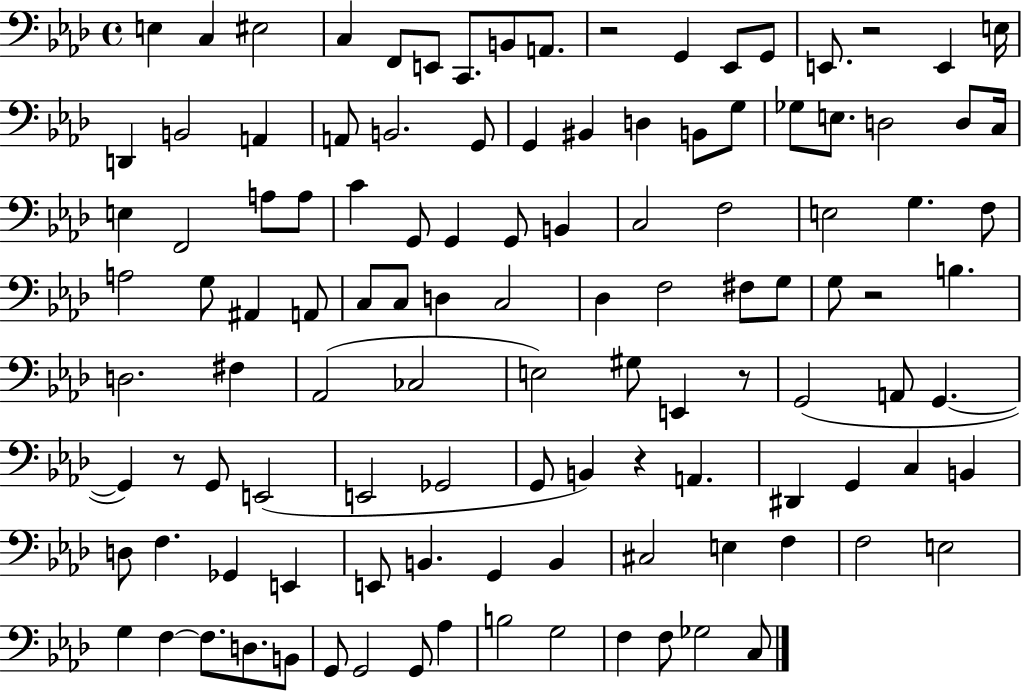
X:1
T:
M:C
L:1/8
K:Ab clef=bass
=E,2 C,2 ^E,4 | C,2 F,, =E,, C,,3/2 =B,, =A,,3/2 | z4 G,,2 E,, G,, | =E,,3/2 z4 =E,,2 =E,/2 |
=D,,2 =B,,4 =A,,2 | =A,, =B,,6 G,, | G,,2 ^B,,2 =D,2 =B,, G, | _G, =E,3/2 =D,4 =D, C,/2 |
=E,2 F,,4 =A, =A, | C2 G,, G,,2 G,, =B,,2 | C,4 F,4 | =E,4 G,3 F, |
=A,4 G, ^A,,2 =A,, | C, C, =D,2 C,4 | D,2 F,4 ^F, G, | G, z4 =B,3 |
=D,6 ^F,2 | (A,,4 _C,4 | =E,4) ^G, =E,,2 z | (G,,4 =A,, G,,3- |
G,,2) z G,, (=E,,4 | =E,,4 _G,,4 | G,, =B,,2) z2 =A,,3 | ^D,,2 G,,2 C,2 =B,,2 |
=D, F,3 _G,,2 =E,,2 | =E,, =B,,3 G,,2 =B,,2 | ^C,4 =E,2 F,2 | F,4 =E,4 |
G,2 F,2- F,3/2 =D,3/2 =B,, | G,, G,,4 G,, A,2 | =B,4 G,4 | F,2 F, _G,4 C, |]